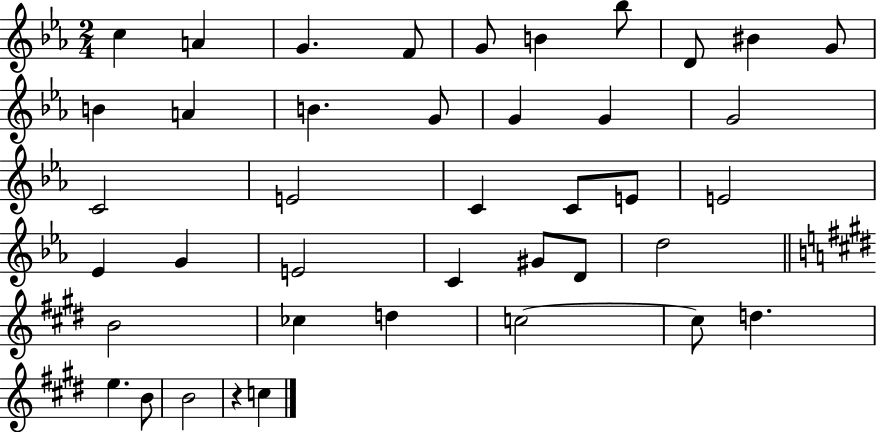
X:1
T:
M:2/4
L:1/8
K:Eb
c2 =A2 | G3 F | G =B2 _b | D ^B2 G |
=B2 =A2 | =B3 G | G2 G2 | G4 |
C4 | =E4 | C2 C =E | =E4 |
E2 G2 | =E4 | C2 ^G D | d4 ||
K:E
B4 | _c2 =d2 | =c4- | =c =d3 |
e3 B | B4 | z2 =c2 |]